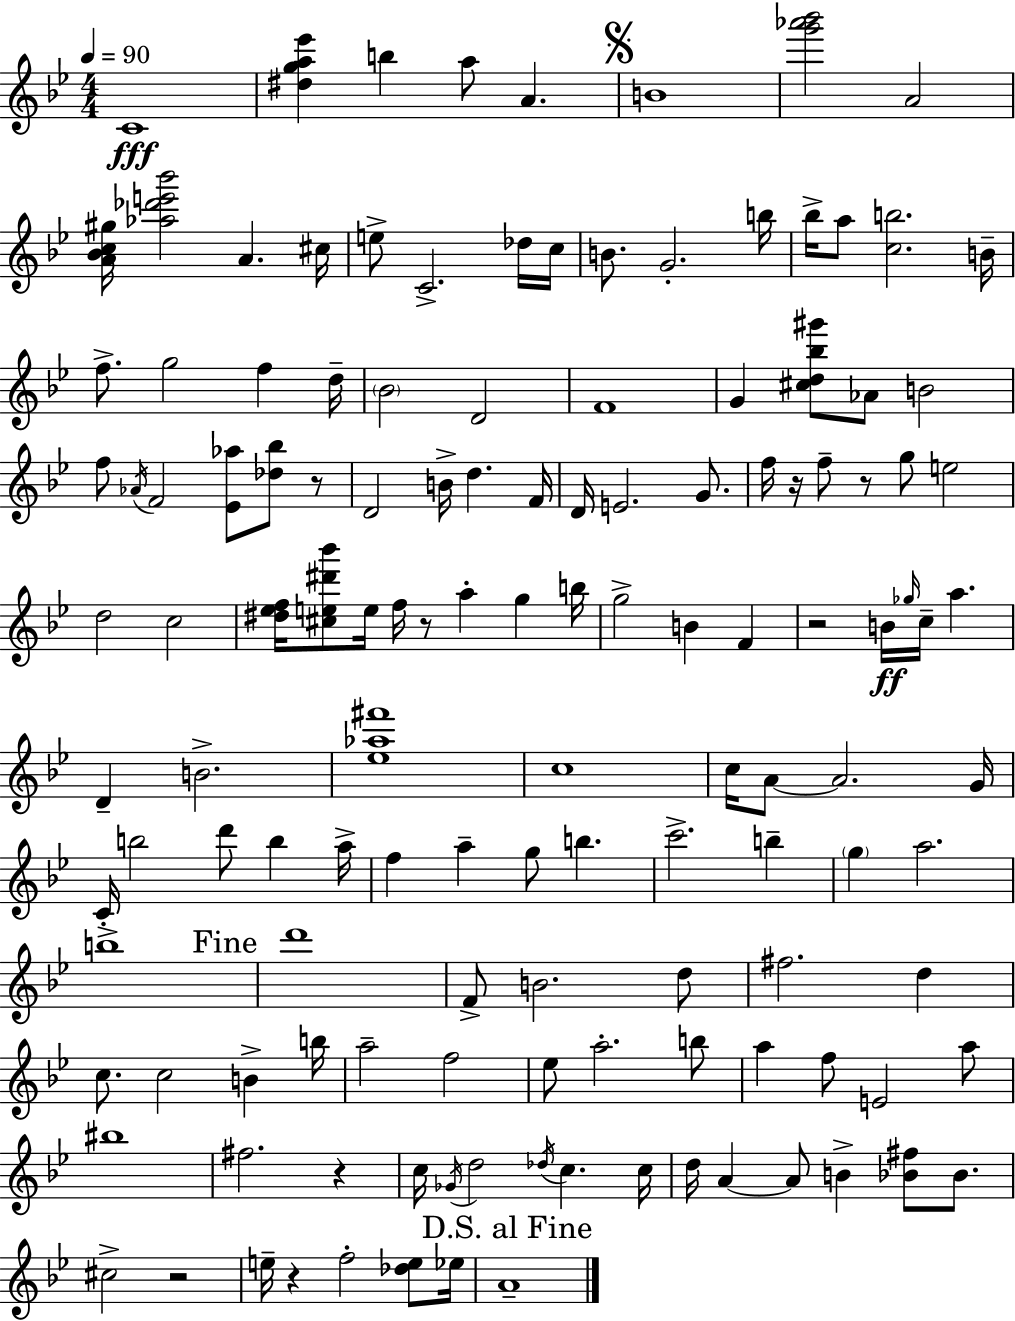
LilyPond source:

{
  \clef treble
  \numericTimeSignature
  \time 4/4
  \key bes \major
  \tempo 4 = 90
  c'1\fff | <dis'' g'' a'' ees'''>4 b''4 a''8 a'4. | \mark \markup { \musicglyph "scripts.segno" } b'1 | <g''' aes''' bes'''>2 a'2 | \break <a' bes' c'' gis''>16 <aes'' des''' e''' bes'''>2 a'4. cis''16 | e''8-> c'2.-> des''16 c''16 | b'8. g'2.-. b''16 | bes''16-> a''8 <c'' b''>2. b'16-- | \break f''8.-> g''2 f''4 d''16-- | \parenthesize bes'2 d'2 | f'1 | g'4 <cis'' d'' bes'' gis'''>8 aes'8 b'2 | \break f''8 \acciaccatura { aes'16 } f'2 <ees' aes''>8 <des'' bes''>8 r8 | d'2 b'16-> d''4. f'16 | d'16 e'2. g'8. | f''16 r16 f''8-- r8 g''8 e''2 | \break d''2 c''2 | <dis'' ees'' f''>16 <cis'' e'' dis''' bes'''>8 e''16 f''16 r8 a''4-. g''4 b''16 | g''2-> b'4 f'4 | r2 b'16\ff \grace { ges''16 } c''16-- a''4. | \break d'4-- b'2.-> | <ees'' aes'' fis'''>1 | c''1 | c''16 a'8~ a'2. g'16 | \break c'16-. b''2 d'''8 b''4 a''16-> | f''4 a''4-- g''8 b''4. | c'''2.-> b''4-- | \parenthesize g''4 a''2. | \break b''1-> | \once \override Score.RehearsalMark.break-visibility = #begin-of-line-invisible \once \override Score.RehearsalMark.self-alignment-X = #RIGHT \mark "Fine" d'''1 | f'8-> b'2. d''8 | fis''2. d''4 | \break c''8. c''2 b'4-> b''16 | a''2-- f''2 | ees''8 a''2.-. b''8 | a''4 f''8 e'2 a''8 | \break bis''1 | fis''2. r4 | c''16 \acciaccatura { ges'16 } d''2 \acciaccatura { des''16 } c''4. c''16 | d''16 a'4~ a'8 b'4-> <bes' fis''>8 bes'8. | \break cis''2-> r2 | e''16-- r4 f''2-. <des'' e''>8 ees''16 | a'1-- | \once \override Score.RehearsalMark.break-visibility = #begin-of-line-invisible \once \override Score.RehearsalMark.self-alignment-X = #RIGHT \mark "D.S. al Fine" \bar "|."
}